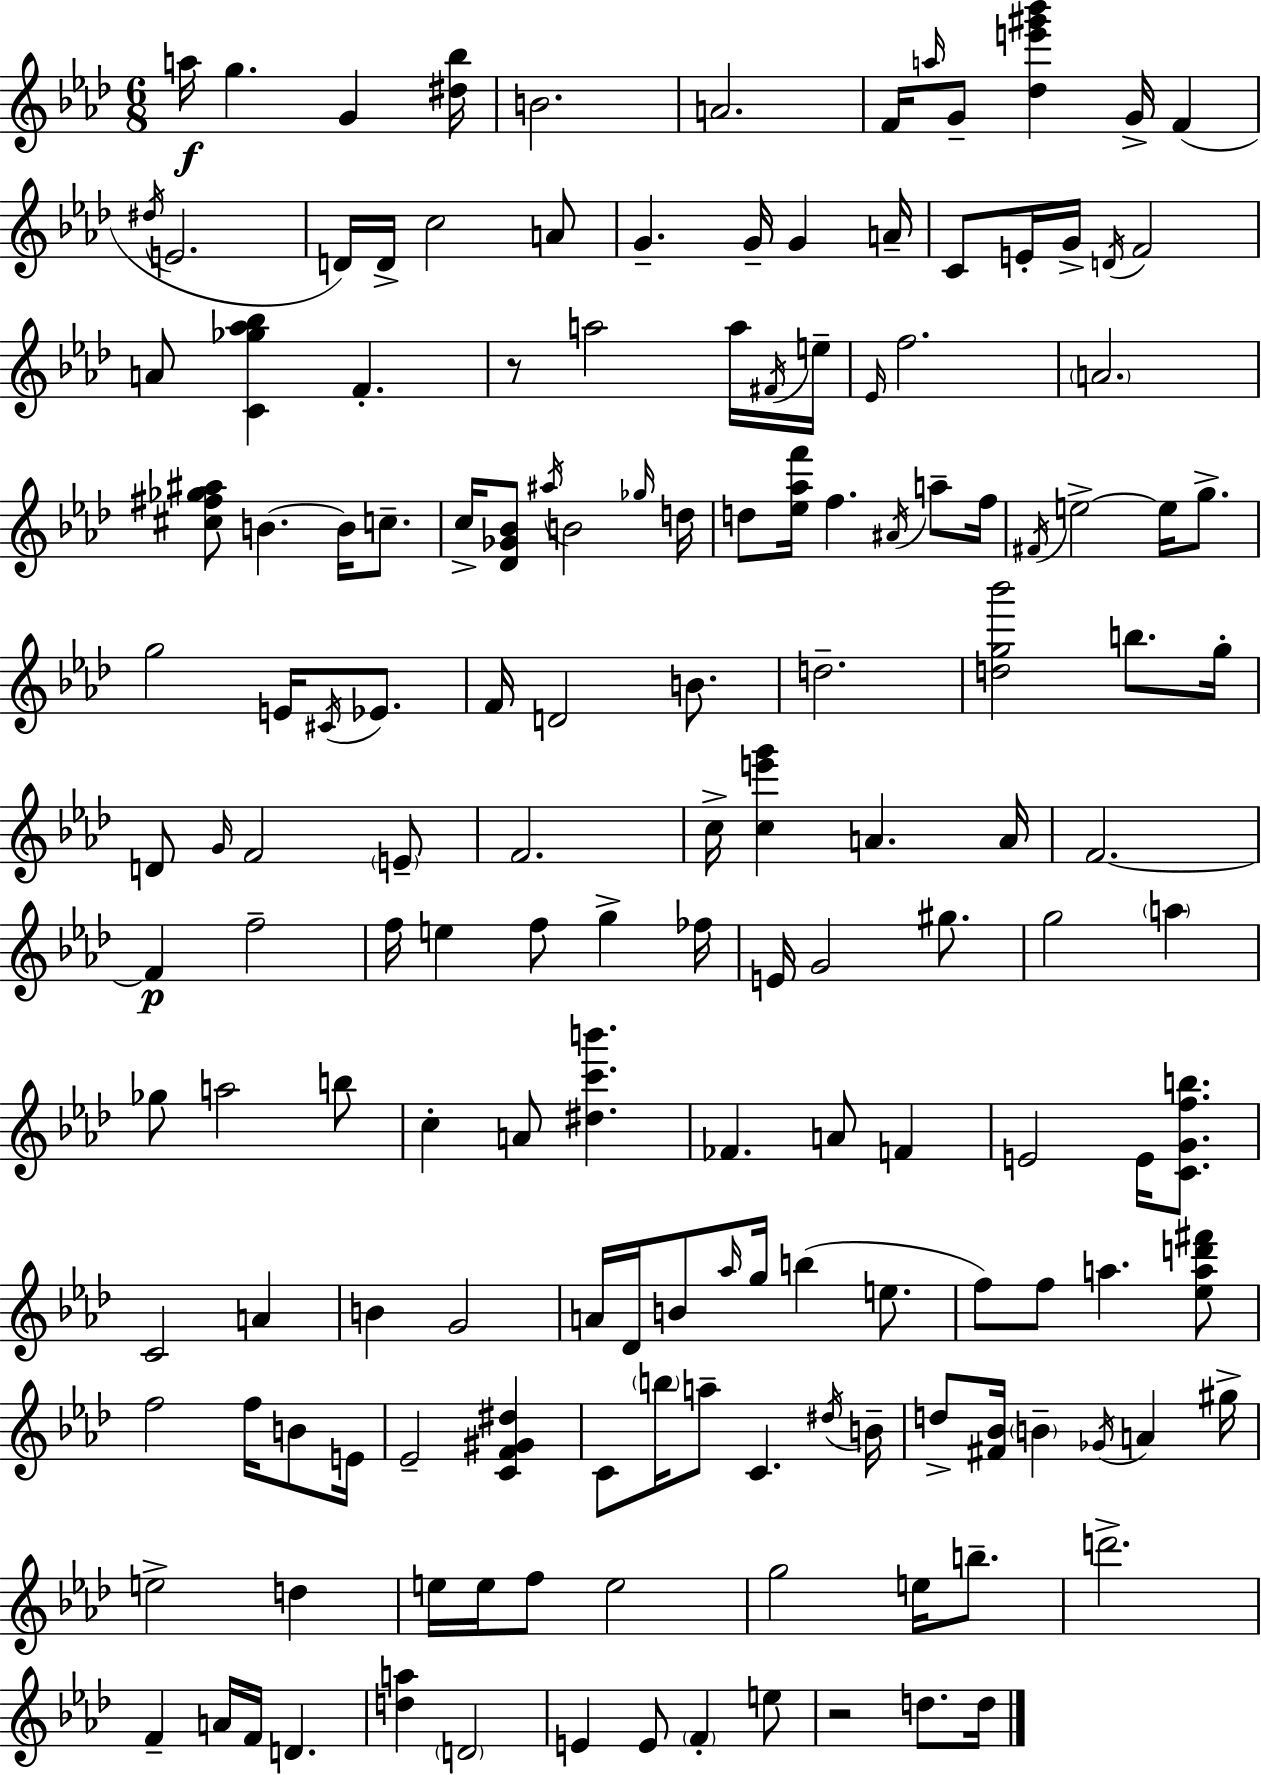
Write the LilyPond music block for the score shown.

{
  \clef treble
  \numericTimeSignature
  \time 6/8
  \key aes \major
  a''16\f g''4. g'4 <dis'' bes''>16 | b'2. | a'2. | f'16 \grace { a''16 } g'8-- <des'' e''' gis''' bes'''>4 g'16-> f'4( | \break \acciaccatura { dis''16 } e'2. | d'16) d'16-> c''2 a'8 | g'4.-- g'16-- g'4 a'16-- | c'8 e'16-. g'16-> \acciaccatura { d'16 } f'2 | \break a'8 <c' ges'' aes'' bes''>4 f'4.-. | r8 a''2 a''16 \acciaccatura { fis'16 } e''16-- | \grace { ees'16 } f''2. | \parenthesize a'2. | \break <cis'' fis'' ges'' ais''>8 b'4.~ b'16 c''8.-- | c''16-> <des' ges' bes'>8 \acciaccatura { ais''16 } b'2 \grace { ges''16 } d''16 | d''8 <ees'' aes'' f'''>16 f''4. \acciaccatura { ais'16 } a''8-- f''16 | \acciaccatura { fis'16 } e''2->~ e''16 g''8.-> | \break g''2 e'16 \acciaccatura { cis'16 } ees'8. | f'16 d'2 b'8. | d''2.-- | <d'' g'' bes'''>2 b''8. g''16-. | \break d'8 \grace { g'16 } f'2 \parenthesize e'8-- | f'2. | c''16-> <c'' e''' g'''>4 a'4. a'16 | f'2.~ | \break f'4\p f''2-- | f''16 e''4 f''8 g''4-> fes''16 | e'16 g'2 gis''8. | g''2 \parenthesize a''4 | \break ges''8 a''2 b''8 | c''4-. a'8 <dis'' c''' b'''>4. | fes'4. a'8 f'4 | e'2 e'16 <c' g' f'' b''>8. | \break c'2 a'4 | b'4 g'2 | a'16 des'16 b'8 \grace { aes''16 } g''16 b''4( e''8. | f''8) f''8 a''4. <ees'' a'' d''' fis'''>8 | \break f''2 f''16 b'8 e'16 | ees'2-- <c' f' gis' dis''>4 | c'8 \parenthesize b''16 a''8-- c'4. \acciaccatura { dis''16 } b'16-- | d''8-> <fis' bes'>16 \parenthesize b'4-- \acciaccatura { ges'16 } a'4 gis''16-> | \break e''2-> d''4 | e''16 e''16 f''8 e''2 | g''2 e''16 b''8.-- | d'''2.-> | \break f'4-- a'16 f'16 d'4. | <d'' a''>4 \parenthesize d'2 | e'4 e'8 \parenthesize f'4-. e''8 | r2 d''8. d''16 | \break \bar "|."
}